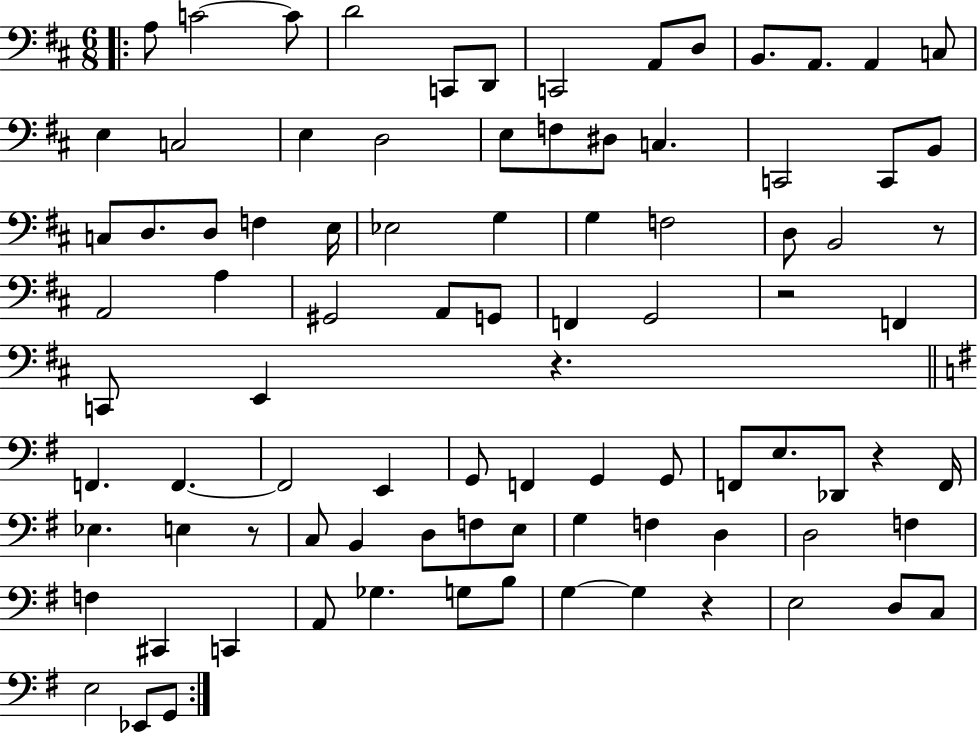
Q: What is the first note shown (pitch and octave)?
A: A3